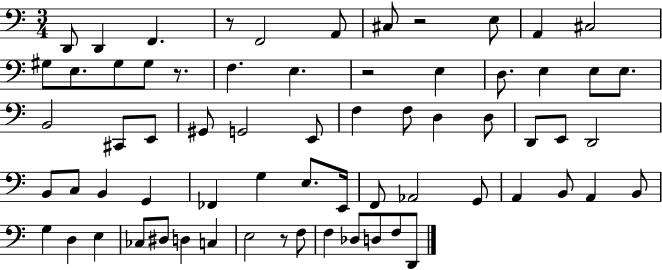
{
  \clef bass
  \numericTimeSignature
  \time 3/4
  \key c \major
  d,8 d,4 f,4. | r8 f,2 a,8 | cis8 r2 e8 | a,4 cis2 | \break gis8 e8. gis8 gis8 r8. | f4. e4. | r2 e4 | d8. e4 e8 e8. | \break b,2 cis,8 e,8 | gis,8 g,2 e,8 | f4 f8 d4 d8 | d,8 e,8 d,2 | \break b,8 c8 b,4 g,4 | fes,4 g4 e8. e,16 | f,8 aes,2 g,8 | a,4 b,8 a,4 b,8 | \break g4 d4 e4 | ces8 dis8 d4 c4 | e2 r8 f8 | f4 des8 d8 f8 d,8 | \break \bar "|."
}